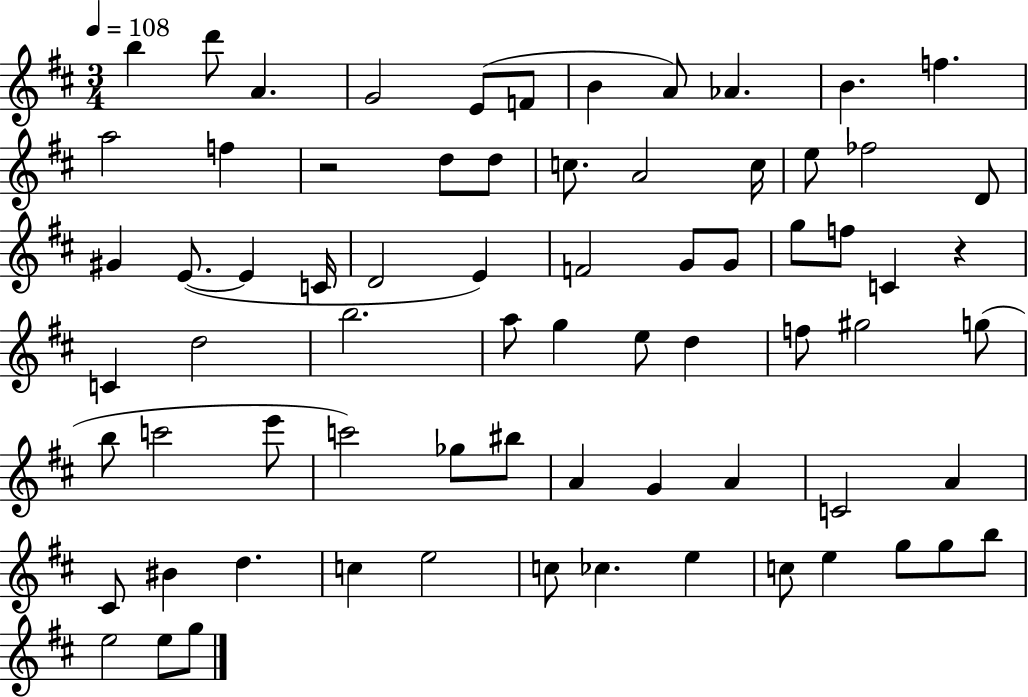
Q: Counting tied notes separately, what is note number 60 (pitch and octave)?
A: C5